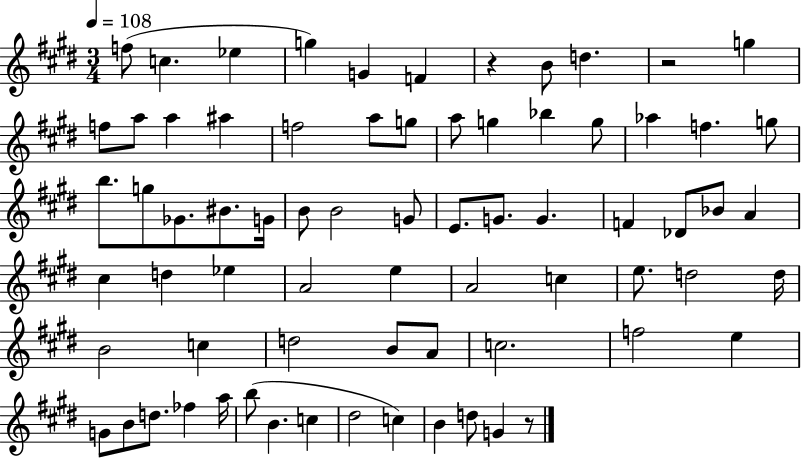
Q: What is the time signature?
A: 3/4